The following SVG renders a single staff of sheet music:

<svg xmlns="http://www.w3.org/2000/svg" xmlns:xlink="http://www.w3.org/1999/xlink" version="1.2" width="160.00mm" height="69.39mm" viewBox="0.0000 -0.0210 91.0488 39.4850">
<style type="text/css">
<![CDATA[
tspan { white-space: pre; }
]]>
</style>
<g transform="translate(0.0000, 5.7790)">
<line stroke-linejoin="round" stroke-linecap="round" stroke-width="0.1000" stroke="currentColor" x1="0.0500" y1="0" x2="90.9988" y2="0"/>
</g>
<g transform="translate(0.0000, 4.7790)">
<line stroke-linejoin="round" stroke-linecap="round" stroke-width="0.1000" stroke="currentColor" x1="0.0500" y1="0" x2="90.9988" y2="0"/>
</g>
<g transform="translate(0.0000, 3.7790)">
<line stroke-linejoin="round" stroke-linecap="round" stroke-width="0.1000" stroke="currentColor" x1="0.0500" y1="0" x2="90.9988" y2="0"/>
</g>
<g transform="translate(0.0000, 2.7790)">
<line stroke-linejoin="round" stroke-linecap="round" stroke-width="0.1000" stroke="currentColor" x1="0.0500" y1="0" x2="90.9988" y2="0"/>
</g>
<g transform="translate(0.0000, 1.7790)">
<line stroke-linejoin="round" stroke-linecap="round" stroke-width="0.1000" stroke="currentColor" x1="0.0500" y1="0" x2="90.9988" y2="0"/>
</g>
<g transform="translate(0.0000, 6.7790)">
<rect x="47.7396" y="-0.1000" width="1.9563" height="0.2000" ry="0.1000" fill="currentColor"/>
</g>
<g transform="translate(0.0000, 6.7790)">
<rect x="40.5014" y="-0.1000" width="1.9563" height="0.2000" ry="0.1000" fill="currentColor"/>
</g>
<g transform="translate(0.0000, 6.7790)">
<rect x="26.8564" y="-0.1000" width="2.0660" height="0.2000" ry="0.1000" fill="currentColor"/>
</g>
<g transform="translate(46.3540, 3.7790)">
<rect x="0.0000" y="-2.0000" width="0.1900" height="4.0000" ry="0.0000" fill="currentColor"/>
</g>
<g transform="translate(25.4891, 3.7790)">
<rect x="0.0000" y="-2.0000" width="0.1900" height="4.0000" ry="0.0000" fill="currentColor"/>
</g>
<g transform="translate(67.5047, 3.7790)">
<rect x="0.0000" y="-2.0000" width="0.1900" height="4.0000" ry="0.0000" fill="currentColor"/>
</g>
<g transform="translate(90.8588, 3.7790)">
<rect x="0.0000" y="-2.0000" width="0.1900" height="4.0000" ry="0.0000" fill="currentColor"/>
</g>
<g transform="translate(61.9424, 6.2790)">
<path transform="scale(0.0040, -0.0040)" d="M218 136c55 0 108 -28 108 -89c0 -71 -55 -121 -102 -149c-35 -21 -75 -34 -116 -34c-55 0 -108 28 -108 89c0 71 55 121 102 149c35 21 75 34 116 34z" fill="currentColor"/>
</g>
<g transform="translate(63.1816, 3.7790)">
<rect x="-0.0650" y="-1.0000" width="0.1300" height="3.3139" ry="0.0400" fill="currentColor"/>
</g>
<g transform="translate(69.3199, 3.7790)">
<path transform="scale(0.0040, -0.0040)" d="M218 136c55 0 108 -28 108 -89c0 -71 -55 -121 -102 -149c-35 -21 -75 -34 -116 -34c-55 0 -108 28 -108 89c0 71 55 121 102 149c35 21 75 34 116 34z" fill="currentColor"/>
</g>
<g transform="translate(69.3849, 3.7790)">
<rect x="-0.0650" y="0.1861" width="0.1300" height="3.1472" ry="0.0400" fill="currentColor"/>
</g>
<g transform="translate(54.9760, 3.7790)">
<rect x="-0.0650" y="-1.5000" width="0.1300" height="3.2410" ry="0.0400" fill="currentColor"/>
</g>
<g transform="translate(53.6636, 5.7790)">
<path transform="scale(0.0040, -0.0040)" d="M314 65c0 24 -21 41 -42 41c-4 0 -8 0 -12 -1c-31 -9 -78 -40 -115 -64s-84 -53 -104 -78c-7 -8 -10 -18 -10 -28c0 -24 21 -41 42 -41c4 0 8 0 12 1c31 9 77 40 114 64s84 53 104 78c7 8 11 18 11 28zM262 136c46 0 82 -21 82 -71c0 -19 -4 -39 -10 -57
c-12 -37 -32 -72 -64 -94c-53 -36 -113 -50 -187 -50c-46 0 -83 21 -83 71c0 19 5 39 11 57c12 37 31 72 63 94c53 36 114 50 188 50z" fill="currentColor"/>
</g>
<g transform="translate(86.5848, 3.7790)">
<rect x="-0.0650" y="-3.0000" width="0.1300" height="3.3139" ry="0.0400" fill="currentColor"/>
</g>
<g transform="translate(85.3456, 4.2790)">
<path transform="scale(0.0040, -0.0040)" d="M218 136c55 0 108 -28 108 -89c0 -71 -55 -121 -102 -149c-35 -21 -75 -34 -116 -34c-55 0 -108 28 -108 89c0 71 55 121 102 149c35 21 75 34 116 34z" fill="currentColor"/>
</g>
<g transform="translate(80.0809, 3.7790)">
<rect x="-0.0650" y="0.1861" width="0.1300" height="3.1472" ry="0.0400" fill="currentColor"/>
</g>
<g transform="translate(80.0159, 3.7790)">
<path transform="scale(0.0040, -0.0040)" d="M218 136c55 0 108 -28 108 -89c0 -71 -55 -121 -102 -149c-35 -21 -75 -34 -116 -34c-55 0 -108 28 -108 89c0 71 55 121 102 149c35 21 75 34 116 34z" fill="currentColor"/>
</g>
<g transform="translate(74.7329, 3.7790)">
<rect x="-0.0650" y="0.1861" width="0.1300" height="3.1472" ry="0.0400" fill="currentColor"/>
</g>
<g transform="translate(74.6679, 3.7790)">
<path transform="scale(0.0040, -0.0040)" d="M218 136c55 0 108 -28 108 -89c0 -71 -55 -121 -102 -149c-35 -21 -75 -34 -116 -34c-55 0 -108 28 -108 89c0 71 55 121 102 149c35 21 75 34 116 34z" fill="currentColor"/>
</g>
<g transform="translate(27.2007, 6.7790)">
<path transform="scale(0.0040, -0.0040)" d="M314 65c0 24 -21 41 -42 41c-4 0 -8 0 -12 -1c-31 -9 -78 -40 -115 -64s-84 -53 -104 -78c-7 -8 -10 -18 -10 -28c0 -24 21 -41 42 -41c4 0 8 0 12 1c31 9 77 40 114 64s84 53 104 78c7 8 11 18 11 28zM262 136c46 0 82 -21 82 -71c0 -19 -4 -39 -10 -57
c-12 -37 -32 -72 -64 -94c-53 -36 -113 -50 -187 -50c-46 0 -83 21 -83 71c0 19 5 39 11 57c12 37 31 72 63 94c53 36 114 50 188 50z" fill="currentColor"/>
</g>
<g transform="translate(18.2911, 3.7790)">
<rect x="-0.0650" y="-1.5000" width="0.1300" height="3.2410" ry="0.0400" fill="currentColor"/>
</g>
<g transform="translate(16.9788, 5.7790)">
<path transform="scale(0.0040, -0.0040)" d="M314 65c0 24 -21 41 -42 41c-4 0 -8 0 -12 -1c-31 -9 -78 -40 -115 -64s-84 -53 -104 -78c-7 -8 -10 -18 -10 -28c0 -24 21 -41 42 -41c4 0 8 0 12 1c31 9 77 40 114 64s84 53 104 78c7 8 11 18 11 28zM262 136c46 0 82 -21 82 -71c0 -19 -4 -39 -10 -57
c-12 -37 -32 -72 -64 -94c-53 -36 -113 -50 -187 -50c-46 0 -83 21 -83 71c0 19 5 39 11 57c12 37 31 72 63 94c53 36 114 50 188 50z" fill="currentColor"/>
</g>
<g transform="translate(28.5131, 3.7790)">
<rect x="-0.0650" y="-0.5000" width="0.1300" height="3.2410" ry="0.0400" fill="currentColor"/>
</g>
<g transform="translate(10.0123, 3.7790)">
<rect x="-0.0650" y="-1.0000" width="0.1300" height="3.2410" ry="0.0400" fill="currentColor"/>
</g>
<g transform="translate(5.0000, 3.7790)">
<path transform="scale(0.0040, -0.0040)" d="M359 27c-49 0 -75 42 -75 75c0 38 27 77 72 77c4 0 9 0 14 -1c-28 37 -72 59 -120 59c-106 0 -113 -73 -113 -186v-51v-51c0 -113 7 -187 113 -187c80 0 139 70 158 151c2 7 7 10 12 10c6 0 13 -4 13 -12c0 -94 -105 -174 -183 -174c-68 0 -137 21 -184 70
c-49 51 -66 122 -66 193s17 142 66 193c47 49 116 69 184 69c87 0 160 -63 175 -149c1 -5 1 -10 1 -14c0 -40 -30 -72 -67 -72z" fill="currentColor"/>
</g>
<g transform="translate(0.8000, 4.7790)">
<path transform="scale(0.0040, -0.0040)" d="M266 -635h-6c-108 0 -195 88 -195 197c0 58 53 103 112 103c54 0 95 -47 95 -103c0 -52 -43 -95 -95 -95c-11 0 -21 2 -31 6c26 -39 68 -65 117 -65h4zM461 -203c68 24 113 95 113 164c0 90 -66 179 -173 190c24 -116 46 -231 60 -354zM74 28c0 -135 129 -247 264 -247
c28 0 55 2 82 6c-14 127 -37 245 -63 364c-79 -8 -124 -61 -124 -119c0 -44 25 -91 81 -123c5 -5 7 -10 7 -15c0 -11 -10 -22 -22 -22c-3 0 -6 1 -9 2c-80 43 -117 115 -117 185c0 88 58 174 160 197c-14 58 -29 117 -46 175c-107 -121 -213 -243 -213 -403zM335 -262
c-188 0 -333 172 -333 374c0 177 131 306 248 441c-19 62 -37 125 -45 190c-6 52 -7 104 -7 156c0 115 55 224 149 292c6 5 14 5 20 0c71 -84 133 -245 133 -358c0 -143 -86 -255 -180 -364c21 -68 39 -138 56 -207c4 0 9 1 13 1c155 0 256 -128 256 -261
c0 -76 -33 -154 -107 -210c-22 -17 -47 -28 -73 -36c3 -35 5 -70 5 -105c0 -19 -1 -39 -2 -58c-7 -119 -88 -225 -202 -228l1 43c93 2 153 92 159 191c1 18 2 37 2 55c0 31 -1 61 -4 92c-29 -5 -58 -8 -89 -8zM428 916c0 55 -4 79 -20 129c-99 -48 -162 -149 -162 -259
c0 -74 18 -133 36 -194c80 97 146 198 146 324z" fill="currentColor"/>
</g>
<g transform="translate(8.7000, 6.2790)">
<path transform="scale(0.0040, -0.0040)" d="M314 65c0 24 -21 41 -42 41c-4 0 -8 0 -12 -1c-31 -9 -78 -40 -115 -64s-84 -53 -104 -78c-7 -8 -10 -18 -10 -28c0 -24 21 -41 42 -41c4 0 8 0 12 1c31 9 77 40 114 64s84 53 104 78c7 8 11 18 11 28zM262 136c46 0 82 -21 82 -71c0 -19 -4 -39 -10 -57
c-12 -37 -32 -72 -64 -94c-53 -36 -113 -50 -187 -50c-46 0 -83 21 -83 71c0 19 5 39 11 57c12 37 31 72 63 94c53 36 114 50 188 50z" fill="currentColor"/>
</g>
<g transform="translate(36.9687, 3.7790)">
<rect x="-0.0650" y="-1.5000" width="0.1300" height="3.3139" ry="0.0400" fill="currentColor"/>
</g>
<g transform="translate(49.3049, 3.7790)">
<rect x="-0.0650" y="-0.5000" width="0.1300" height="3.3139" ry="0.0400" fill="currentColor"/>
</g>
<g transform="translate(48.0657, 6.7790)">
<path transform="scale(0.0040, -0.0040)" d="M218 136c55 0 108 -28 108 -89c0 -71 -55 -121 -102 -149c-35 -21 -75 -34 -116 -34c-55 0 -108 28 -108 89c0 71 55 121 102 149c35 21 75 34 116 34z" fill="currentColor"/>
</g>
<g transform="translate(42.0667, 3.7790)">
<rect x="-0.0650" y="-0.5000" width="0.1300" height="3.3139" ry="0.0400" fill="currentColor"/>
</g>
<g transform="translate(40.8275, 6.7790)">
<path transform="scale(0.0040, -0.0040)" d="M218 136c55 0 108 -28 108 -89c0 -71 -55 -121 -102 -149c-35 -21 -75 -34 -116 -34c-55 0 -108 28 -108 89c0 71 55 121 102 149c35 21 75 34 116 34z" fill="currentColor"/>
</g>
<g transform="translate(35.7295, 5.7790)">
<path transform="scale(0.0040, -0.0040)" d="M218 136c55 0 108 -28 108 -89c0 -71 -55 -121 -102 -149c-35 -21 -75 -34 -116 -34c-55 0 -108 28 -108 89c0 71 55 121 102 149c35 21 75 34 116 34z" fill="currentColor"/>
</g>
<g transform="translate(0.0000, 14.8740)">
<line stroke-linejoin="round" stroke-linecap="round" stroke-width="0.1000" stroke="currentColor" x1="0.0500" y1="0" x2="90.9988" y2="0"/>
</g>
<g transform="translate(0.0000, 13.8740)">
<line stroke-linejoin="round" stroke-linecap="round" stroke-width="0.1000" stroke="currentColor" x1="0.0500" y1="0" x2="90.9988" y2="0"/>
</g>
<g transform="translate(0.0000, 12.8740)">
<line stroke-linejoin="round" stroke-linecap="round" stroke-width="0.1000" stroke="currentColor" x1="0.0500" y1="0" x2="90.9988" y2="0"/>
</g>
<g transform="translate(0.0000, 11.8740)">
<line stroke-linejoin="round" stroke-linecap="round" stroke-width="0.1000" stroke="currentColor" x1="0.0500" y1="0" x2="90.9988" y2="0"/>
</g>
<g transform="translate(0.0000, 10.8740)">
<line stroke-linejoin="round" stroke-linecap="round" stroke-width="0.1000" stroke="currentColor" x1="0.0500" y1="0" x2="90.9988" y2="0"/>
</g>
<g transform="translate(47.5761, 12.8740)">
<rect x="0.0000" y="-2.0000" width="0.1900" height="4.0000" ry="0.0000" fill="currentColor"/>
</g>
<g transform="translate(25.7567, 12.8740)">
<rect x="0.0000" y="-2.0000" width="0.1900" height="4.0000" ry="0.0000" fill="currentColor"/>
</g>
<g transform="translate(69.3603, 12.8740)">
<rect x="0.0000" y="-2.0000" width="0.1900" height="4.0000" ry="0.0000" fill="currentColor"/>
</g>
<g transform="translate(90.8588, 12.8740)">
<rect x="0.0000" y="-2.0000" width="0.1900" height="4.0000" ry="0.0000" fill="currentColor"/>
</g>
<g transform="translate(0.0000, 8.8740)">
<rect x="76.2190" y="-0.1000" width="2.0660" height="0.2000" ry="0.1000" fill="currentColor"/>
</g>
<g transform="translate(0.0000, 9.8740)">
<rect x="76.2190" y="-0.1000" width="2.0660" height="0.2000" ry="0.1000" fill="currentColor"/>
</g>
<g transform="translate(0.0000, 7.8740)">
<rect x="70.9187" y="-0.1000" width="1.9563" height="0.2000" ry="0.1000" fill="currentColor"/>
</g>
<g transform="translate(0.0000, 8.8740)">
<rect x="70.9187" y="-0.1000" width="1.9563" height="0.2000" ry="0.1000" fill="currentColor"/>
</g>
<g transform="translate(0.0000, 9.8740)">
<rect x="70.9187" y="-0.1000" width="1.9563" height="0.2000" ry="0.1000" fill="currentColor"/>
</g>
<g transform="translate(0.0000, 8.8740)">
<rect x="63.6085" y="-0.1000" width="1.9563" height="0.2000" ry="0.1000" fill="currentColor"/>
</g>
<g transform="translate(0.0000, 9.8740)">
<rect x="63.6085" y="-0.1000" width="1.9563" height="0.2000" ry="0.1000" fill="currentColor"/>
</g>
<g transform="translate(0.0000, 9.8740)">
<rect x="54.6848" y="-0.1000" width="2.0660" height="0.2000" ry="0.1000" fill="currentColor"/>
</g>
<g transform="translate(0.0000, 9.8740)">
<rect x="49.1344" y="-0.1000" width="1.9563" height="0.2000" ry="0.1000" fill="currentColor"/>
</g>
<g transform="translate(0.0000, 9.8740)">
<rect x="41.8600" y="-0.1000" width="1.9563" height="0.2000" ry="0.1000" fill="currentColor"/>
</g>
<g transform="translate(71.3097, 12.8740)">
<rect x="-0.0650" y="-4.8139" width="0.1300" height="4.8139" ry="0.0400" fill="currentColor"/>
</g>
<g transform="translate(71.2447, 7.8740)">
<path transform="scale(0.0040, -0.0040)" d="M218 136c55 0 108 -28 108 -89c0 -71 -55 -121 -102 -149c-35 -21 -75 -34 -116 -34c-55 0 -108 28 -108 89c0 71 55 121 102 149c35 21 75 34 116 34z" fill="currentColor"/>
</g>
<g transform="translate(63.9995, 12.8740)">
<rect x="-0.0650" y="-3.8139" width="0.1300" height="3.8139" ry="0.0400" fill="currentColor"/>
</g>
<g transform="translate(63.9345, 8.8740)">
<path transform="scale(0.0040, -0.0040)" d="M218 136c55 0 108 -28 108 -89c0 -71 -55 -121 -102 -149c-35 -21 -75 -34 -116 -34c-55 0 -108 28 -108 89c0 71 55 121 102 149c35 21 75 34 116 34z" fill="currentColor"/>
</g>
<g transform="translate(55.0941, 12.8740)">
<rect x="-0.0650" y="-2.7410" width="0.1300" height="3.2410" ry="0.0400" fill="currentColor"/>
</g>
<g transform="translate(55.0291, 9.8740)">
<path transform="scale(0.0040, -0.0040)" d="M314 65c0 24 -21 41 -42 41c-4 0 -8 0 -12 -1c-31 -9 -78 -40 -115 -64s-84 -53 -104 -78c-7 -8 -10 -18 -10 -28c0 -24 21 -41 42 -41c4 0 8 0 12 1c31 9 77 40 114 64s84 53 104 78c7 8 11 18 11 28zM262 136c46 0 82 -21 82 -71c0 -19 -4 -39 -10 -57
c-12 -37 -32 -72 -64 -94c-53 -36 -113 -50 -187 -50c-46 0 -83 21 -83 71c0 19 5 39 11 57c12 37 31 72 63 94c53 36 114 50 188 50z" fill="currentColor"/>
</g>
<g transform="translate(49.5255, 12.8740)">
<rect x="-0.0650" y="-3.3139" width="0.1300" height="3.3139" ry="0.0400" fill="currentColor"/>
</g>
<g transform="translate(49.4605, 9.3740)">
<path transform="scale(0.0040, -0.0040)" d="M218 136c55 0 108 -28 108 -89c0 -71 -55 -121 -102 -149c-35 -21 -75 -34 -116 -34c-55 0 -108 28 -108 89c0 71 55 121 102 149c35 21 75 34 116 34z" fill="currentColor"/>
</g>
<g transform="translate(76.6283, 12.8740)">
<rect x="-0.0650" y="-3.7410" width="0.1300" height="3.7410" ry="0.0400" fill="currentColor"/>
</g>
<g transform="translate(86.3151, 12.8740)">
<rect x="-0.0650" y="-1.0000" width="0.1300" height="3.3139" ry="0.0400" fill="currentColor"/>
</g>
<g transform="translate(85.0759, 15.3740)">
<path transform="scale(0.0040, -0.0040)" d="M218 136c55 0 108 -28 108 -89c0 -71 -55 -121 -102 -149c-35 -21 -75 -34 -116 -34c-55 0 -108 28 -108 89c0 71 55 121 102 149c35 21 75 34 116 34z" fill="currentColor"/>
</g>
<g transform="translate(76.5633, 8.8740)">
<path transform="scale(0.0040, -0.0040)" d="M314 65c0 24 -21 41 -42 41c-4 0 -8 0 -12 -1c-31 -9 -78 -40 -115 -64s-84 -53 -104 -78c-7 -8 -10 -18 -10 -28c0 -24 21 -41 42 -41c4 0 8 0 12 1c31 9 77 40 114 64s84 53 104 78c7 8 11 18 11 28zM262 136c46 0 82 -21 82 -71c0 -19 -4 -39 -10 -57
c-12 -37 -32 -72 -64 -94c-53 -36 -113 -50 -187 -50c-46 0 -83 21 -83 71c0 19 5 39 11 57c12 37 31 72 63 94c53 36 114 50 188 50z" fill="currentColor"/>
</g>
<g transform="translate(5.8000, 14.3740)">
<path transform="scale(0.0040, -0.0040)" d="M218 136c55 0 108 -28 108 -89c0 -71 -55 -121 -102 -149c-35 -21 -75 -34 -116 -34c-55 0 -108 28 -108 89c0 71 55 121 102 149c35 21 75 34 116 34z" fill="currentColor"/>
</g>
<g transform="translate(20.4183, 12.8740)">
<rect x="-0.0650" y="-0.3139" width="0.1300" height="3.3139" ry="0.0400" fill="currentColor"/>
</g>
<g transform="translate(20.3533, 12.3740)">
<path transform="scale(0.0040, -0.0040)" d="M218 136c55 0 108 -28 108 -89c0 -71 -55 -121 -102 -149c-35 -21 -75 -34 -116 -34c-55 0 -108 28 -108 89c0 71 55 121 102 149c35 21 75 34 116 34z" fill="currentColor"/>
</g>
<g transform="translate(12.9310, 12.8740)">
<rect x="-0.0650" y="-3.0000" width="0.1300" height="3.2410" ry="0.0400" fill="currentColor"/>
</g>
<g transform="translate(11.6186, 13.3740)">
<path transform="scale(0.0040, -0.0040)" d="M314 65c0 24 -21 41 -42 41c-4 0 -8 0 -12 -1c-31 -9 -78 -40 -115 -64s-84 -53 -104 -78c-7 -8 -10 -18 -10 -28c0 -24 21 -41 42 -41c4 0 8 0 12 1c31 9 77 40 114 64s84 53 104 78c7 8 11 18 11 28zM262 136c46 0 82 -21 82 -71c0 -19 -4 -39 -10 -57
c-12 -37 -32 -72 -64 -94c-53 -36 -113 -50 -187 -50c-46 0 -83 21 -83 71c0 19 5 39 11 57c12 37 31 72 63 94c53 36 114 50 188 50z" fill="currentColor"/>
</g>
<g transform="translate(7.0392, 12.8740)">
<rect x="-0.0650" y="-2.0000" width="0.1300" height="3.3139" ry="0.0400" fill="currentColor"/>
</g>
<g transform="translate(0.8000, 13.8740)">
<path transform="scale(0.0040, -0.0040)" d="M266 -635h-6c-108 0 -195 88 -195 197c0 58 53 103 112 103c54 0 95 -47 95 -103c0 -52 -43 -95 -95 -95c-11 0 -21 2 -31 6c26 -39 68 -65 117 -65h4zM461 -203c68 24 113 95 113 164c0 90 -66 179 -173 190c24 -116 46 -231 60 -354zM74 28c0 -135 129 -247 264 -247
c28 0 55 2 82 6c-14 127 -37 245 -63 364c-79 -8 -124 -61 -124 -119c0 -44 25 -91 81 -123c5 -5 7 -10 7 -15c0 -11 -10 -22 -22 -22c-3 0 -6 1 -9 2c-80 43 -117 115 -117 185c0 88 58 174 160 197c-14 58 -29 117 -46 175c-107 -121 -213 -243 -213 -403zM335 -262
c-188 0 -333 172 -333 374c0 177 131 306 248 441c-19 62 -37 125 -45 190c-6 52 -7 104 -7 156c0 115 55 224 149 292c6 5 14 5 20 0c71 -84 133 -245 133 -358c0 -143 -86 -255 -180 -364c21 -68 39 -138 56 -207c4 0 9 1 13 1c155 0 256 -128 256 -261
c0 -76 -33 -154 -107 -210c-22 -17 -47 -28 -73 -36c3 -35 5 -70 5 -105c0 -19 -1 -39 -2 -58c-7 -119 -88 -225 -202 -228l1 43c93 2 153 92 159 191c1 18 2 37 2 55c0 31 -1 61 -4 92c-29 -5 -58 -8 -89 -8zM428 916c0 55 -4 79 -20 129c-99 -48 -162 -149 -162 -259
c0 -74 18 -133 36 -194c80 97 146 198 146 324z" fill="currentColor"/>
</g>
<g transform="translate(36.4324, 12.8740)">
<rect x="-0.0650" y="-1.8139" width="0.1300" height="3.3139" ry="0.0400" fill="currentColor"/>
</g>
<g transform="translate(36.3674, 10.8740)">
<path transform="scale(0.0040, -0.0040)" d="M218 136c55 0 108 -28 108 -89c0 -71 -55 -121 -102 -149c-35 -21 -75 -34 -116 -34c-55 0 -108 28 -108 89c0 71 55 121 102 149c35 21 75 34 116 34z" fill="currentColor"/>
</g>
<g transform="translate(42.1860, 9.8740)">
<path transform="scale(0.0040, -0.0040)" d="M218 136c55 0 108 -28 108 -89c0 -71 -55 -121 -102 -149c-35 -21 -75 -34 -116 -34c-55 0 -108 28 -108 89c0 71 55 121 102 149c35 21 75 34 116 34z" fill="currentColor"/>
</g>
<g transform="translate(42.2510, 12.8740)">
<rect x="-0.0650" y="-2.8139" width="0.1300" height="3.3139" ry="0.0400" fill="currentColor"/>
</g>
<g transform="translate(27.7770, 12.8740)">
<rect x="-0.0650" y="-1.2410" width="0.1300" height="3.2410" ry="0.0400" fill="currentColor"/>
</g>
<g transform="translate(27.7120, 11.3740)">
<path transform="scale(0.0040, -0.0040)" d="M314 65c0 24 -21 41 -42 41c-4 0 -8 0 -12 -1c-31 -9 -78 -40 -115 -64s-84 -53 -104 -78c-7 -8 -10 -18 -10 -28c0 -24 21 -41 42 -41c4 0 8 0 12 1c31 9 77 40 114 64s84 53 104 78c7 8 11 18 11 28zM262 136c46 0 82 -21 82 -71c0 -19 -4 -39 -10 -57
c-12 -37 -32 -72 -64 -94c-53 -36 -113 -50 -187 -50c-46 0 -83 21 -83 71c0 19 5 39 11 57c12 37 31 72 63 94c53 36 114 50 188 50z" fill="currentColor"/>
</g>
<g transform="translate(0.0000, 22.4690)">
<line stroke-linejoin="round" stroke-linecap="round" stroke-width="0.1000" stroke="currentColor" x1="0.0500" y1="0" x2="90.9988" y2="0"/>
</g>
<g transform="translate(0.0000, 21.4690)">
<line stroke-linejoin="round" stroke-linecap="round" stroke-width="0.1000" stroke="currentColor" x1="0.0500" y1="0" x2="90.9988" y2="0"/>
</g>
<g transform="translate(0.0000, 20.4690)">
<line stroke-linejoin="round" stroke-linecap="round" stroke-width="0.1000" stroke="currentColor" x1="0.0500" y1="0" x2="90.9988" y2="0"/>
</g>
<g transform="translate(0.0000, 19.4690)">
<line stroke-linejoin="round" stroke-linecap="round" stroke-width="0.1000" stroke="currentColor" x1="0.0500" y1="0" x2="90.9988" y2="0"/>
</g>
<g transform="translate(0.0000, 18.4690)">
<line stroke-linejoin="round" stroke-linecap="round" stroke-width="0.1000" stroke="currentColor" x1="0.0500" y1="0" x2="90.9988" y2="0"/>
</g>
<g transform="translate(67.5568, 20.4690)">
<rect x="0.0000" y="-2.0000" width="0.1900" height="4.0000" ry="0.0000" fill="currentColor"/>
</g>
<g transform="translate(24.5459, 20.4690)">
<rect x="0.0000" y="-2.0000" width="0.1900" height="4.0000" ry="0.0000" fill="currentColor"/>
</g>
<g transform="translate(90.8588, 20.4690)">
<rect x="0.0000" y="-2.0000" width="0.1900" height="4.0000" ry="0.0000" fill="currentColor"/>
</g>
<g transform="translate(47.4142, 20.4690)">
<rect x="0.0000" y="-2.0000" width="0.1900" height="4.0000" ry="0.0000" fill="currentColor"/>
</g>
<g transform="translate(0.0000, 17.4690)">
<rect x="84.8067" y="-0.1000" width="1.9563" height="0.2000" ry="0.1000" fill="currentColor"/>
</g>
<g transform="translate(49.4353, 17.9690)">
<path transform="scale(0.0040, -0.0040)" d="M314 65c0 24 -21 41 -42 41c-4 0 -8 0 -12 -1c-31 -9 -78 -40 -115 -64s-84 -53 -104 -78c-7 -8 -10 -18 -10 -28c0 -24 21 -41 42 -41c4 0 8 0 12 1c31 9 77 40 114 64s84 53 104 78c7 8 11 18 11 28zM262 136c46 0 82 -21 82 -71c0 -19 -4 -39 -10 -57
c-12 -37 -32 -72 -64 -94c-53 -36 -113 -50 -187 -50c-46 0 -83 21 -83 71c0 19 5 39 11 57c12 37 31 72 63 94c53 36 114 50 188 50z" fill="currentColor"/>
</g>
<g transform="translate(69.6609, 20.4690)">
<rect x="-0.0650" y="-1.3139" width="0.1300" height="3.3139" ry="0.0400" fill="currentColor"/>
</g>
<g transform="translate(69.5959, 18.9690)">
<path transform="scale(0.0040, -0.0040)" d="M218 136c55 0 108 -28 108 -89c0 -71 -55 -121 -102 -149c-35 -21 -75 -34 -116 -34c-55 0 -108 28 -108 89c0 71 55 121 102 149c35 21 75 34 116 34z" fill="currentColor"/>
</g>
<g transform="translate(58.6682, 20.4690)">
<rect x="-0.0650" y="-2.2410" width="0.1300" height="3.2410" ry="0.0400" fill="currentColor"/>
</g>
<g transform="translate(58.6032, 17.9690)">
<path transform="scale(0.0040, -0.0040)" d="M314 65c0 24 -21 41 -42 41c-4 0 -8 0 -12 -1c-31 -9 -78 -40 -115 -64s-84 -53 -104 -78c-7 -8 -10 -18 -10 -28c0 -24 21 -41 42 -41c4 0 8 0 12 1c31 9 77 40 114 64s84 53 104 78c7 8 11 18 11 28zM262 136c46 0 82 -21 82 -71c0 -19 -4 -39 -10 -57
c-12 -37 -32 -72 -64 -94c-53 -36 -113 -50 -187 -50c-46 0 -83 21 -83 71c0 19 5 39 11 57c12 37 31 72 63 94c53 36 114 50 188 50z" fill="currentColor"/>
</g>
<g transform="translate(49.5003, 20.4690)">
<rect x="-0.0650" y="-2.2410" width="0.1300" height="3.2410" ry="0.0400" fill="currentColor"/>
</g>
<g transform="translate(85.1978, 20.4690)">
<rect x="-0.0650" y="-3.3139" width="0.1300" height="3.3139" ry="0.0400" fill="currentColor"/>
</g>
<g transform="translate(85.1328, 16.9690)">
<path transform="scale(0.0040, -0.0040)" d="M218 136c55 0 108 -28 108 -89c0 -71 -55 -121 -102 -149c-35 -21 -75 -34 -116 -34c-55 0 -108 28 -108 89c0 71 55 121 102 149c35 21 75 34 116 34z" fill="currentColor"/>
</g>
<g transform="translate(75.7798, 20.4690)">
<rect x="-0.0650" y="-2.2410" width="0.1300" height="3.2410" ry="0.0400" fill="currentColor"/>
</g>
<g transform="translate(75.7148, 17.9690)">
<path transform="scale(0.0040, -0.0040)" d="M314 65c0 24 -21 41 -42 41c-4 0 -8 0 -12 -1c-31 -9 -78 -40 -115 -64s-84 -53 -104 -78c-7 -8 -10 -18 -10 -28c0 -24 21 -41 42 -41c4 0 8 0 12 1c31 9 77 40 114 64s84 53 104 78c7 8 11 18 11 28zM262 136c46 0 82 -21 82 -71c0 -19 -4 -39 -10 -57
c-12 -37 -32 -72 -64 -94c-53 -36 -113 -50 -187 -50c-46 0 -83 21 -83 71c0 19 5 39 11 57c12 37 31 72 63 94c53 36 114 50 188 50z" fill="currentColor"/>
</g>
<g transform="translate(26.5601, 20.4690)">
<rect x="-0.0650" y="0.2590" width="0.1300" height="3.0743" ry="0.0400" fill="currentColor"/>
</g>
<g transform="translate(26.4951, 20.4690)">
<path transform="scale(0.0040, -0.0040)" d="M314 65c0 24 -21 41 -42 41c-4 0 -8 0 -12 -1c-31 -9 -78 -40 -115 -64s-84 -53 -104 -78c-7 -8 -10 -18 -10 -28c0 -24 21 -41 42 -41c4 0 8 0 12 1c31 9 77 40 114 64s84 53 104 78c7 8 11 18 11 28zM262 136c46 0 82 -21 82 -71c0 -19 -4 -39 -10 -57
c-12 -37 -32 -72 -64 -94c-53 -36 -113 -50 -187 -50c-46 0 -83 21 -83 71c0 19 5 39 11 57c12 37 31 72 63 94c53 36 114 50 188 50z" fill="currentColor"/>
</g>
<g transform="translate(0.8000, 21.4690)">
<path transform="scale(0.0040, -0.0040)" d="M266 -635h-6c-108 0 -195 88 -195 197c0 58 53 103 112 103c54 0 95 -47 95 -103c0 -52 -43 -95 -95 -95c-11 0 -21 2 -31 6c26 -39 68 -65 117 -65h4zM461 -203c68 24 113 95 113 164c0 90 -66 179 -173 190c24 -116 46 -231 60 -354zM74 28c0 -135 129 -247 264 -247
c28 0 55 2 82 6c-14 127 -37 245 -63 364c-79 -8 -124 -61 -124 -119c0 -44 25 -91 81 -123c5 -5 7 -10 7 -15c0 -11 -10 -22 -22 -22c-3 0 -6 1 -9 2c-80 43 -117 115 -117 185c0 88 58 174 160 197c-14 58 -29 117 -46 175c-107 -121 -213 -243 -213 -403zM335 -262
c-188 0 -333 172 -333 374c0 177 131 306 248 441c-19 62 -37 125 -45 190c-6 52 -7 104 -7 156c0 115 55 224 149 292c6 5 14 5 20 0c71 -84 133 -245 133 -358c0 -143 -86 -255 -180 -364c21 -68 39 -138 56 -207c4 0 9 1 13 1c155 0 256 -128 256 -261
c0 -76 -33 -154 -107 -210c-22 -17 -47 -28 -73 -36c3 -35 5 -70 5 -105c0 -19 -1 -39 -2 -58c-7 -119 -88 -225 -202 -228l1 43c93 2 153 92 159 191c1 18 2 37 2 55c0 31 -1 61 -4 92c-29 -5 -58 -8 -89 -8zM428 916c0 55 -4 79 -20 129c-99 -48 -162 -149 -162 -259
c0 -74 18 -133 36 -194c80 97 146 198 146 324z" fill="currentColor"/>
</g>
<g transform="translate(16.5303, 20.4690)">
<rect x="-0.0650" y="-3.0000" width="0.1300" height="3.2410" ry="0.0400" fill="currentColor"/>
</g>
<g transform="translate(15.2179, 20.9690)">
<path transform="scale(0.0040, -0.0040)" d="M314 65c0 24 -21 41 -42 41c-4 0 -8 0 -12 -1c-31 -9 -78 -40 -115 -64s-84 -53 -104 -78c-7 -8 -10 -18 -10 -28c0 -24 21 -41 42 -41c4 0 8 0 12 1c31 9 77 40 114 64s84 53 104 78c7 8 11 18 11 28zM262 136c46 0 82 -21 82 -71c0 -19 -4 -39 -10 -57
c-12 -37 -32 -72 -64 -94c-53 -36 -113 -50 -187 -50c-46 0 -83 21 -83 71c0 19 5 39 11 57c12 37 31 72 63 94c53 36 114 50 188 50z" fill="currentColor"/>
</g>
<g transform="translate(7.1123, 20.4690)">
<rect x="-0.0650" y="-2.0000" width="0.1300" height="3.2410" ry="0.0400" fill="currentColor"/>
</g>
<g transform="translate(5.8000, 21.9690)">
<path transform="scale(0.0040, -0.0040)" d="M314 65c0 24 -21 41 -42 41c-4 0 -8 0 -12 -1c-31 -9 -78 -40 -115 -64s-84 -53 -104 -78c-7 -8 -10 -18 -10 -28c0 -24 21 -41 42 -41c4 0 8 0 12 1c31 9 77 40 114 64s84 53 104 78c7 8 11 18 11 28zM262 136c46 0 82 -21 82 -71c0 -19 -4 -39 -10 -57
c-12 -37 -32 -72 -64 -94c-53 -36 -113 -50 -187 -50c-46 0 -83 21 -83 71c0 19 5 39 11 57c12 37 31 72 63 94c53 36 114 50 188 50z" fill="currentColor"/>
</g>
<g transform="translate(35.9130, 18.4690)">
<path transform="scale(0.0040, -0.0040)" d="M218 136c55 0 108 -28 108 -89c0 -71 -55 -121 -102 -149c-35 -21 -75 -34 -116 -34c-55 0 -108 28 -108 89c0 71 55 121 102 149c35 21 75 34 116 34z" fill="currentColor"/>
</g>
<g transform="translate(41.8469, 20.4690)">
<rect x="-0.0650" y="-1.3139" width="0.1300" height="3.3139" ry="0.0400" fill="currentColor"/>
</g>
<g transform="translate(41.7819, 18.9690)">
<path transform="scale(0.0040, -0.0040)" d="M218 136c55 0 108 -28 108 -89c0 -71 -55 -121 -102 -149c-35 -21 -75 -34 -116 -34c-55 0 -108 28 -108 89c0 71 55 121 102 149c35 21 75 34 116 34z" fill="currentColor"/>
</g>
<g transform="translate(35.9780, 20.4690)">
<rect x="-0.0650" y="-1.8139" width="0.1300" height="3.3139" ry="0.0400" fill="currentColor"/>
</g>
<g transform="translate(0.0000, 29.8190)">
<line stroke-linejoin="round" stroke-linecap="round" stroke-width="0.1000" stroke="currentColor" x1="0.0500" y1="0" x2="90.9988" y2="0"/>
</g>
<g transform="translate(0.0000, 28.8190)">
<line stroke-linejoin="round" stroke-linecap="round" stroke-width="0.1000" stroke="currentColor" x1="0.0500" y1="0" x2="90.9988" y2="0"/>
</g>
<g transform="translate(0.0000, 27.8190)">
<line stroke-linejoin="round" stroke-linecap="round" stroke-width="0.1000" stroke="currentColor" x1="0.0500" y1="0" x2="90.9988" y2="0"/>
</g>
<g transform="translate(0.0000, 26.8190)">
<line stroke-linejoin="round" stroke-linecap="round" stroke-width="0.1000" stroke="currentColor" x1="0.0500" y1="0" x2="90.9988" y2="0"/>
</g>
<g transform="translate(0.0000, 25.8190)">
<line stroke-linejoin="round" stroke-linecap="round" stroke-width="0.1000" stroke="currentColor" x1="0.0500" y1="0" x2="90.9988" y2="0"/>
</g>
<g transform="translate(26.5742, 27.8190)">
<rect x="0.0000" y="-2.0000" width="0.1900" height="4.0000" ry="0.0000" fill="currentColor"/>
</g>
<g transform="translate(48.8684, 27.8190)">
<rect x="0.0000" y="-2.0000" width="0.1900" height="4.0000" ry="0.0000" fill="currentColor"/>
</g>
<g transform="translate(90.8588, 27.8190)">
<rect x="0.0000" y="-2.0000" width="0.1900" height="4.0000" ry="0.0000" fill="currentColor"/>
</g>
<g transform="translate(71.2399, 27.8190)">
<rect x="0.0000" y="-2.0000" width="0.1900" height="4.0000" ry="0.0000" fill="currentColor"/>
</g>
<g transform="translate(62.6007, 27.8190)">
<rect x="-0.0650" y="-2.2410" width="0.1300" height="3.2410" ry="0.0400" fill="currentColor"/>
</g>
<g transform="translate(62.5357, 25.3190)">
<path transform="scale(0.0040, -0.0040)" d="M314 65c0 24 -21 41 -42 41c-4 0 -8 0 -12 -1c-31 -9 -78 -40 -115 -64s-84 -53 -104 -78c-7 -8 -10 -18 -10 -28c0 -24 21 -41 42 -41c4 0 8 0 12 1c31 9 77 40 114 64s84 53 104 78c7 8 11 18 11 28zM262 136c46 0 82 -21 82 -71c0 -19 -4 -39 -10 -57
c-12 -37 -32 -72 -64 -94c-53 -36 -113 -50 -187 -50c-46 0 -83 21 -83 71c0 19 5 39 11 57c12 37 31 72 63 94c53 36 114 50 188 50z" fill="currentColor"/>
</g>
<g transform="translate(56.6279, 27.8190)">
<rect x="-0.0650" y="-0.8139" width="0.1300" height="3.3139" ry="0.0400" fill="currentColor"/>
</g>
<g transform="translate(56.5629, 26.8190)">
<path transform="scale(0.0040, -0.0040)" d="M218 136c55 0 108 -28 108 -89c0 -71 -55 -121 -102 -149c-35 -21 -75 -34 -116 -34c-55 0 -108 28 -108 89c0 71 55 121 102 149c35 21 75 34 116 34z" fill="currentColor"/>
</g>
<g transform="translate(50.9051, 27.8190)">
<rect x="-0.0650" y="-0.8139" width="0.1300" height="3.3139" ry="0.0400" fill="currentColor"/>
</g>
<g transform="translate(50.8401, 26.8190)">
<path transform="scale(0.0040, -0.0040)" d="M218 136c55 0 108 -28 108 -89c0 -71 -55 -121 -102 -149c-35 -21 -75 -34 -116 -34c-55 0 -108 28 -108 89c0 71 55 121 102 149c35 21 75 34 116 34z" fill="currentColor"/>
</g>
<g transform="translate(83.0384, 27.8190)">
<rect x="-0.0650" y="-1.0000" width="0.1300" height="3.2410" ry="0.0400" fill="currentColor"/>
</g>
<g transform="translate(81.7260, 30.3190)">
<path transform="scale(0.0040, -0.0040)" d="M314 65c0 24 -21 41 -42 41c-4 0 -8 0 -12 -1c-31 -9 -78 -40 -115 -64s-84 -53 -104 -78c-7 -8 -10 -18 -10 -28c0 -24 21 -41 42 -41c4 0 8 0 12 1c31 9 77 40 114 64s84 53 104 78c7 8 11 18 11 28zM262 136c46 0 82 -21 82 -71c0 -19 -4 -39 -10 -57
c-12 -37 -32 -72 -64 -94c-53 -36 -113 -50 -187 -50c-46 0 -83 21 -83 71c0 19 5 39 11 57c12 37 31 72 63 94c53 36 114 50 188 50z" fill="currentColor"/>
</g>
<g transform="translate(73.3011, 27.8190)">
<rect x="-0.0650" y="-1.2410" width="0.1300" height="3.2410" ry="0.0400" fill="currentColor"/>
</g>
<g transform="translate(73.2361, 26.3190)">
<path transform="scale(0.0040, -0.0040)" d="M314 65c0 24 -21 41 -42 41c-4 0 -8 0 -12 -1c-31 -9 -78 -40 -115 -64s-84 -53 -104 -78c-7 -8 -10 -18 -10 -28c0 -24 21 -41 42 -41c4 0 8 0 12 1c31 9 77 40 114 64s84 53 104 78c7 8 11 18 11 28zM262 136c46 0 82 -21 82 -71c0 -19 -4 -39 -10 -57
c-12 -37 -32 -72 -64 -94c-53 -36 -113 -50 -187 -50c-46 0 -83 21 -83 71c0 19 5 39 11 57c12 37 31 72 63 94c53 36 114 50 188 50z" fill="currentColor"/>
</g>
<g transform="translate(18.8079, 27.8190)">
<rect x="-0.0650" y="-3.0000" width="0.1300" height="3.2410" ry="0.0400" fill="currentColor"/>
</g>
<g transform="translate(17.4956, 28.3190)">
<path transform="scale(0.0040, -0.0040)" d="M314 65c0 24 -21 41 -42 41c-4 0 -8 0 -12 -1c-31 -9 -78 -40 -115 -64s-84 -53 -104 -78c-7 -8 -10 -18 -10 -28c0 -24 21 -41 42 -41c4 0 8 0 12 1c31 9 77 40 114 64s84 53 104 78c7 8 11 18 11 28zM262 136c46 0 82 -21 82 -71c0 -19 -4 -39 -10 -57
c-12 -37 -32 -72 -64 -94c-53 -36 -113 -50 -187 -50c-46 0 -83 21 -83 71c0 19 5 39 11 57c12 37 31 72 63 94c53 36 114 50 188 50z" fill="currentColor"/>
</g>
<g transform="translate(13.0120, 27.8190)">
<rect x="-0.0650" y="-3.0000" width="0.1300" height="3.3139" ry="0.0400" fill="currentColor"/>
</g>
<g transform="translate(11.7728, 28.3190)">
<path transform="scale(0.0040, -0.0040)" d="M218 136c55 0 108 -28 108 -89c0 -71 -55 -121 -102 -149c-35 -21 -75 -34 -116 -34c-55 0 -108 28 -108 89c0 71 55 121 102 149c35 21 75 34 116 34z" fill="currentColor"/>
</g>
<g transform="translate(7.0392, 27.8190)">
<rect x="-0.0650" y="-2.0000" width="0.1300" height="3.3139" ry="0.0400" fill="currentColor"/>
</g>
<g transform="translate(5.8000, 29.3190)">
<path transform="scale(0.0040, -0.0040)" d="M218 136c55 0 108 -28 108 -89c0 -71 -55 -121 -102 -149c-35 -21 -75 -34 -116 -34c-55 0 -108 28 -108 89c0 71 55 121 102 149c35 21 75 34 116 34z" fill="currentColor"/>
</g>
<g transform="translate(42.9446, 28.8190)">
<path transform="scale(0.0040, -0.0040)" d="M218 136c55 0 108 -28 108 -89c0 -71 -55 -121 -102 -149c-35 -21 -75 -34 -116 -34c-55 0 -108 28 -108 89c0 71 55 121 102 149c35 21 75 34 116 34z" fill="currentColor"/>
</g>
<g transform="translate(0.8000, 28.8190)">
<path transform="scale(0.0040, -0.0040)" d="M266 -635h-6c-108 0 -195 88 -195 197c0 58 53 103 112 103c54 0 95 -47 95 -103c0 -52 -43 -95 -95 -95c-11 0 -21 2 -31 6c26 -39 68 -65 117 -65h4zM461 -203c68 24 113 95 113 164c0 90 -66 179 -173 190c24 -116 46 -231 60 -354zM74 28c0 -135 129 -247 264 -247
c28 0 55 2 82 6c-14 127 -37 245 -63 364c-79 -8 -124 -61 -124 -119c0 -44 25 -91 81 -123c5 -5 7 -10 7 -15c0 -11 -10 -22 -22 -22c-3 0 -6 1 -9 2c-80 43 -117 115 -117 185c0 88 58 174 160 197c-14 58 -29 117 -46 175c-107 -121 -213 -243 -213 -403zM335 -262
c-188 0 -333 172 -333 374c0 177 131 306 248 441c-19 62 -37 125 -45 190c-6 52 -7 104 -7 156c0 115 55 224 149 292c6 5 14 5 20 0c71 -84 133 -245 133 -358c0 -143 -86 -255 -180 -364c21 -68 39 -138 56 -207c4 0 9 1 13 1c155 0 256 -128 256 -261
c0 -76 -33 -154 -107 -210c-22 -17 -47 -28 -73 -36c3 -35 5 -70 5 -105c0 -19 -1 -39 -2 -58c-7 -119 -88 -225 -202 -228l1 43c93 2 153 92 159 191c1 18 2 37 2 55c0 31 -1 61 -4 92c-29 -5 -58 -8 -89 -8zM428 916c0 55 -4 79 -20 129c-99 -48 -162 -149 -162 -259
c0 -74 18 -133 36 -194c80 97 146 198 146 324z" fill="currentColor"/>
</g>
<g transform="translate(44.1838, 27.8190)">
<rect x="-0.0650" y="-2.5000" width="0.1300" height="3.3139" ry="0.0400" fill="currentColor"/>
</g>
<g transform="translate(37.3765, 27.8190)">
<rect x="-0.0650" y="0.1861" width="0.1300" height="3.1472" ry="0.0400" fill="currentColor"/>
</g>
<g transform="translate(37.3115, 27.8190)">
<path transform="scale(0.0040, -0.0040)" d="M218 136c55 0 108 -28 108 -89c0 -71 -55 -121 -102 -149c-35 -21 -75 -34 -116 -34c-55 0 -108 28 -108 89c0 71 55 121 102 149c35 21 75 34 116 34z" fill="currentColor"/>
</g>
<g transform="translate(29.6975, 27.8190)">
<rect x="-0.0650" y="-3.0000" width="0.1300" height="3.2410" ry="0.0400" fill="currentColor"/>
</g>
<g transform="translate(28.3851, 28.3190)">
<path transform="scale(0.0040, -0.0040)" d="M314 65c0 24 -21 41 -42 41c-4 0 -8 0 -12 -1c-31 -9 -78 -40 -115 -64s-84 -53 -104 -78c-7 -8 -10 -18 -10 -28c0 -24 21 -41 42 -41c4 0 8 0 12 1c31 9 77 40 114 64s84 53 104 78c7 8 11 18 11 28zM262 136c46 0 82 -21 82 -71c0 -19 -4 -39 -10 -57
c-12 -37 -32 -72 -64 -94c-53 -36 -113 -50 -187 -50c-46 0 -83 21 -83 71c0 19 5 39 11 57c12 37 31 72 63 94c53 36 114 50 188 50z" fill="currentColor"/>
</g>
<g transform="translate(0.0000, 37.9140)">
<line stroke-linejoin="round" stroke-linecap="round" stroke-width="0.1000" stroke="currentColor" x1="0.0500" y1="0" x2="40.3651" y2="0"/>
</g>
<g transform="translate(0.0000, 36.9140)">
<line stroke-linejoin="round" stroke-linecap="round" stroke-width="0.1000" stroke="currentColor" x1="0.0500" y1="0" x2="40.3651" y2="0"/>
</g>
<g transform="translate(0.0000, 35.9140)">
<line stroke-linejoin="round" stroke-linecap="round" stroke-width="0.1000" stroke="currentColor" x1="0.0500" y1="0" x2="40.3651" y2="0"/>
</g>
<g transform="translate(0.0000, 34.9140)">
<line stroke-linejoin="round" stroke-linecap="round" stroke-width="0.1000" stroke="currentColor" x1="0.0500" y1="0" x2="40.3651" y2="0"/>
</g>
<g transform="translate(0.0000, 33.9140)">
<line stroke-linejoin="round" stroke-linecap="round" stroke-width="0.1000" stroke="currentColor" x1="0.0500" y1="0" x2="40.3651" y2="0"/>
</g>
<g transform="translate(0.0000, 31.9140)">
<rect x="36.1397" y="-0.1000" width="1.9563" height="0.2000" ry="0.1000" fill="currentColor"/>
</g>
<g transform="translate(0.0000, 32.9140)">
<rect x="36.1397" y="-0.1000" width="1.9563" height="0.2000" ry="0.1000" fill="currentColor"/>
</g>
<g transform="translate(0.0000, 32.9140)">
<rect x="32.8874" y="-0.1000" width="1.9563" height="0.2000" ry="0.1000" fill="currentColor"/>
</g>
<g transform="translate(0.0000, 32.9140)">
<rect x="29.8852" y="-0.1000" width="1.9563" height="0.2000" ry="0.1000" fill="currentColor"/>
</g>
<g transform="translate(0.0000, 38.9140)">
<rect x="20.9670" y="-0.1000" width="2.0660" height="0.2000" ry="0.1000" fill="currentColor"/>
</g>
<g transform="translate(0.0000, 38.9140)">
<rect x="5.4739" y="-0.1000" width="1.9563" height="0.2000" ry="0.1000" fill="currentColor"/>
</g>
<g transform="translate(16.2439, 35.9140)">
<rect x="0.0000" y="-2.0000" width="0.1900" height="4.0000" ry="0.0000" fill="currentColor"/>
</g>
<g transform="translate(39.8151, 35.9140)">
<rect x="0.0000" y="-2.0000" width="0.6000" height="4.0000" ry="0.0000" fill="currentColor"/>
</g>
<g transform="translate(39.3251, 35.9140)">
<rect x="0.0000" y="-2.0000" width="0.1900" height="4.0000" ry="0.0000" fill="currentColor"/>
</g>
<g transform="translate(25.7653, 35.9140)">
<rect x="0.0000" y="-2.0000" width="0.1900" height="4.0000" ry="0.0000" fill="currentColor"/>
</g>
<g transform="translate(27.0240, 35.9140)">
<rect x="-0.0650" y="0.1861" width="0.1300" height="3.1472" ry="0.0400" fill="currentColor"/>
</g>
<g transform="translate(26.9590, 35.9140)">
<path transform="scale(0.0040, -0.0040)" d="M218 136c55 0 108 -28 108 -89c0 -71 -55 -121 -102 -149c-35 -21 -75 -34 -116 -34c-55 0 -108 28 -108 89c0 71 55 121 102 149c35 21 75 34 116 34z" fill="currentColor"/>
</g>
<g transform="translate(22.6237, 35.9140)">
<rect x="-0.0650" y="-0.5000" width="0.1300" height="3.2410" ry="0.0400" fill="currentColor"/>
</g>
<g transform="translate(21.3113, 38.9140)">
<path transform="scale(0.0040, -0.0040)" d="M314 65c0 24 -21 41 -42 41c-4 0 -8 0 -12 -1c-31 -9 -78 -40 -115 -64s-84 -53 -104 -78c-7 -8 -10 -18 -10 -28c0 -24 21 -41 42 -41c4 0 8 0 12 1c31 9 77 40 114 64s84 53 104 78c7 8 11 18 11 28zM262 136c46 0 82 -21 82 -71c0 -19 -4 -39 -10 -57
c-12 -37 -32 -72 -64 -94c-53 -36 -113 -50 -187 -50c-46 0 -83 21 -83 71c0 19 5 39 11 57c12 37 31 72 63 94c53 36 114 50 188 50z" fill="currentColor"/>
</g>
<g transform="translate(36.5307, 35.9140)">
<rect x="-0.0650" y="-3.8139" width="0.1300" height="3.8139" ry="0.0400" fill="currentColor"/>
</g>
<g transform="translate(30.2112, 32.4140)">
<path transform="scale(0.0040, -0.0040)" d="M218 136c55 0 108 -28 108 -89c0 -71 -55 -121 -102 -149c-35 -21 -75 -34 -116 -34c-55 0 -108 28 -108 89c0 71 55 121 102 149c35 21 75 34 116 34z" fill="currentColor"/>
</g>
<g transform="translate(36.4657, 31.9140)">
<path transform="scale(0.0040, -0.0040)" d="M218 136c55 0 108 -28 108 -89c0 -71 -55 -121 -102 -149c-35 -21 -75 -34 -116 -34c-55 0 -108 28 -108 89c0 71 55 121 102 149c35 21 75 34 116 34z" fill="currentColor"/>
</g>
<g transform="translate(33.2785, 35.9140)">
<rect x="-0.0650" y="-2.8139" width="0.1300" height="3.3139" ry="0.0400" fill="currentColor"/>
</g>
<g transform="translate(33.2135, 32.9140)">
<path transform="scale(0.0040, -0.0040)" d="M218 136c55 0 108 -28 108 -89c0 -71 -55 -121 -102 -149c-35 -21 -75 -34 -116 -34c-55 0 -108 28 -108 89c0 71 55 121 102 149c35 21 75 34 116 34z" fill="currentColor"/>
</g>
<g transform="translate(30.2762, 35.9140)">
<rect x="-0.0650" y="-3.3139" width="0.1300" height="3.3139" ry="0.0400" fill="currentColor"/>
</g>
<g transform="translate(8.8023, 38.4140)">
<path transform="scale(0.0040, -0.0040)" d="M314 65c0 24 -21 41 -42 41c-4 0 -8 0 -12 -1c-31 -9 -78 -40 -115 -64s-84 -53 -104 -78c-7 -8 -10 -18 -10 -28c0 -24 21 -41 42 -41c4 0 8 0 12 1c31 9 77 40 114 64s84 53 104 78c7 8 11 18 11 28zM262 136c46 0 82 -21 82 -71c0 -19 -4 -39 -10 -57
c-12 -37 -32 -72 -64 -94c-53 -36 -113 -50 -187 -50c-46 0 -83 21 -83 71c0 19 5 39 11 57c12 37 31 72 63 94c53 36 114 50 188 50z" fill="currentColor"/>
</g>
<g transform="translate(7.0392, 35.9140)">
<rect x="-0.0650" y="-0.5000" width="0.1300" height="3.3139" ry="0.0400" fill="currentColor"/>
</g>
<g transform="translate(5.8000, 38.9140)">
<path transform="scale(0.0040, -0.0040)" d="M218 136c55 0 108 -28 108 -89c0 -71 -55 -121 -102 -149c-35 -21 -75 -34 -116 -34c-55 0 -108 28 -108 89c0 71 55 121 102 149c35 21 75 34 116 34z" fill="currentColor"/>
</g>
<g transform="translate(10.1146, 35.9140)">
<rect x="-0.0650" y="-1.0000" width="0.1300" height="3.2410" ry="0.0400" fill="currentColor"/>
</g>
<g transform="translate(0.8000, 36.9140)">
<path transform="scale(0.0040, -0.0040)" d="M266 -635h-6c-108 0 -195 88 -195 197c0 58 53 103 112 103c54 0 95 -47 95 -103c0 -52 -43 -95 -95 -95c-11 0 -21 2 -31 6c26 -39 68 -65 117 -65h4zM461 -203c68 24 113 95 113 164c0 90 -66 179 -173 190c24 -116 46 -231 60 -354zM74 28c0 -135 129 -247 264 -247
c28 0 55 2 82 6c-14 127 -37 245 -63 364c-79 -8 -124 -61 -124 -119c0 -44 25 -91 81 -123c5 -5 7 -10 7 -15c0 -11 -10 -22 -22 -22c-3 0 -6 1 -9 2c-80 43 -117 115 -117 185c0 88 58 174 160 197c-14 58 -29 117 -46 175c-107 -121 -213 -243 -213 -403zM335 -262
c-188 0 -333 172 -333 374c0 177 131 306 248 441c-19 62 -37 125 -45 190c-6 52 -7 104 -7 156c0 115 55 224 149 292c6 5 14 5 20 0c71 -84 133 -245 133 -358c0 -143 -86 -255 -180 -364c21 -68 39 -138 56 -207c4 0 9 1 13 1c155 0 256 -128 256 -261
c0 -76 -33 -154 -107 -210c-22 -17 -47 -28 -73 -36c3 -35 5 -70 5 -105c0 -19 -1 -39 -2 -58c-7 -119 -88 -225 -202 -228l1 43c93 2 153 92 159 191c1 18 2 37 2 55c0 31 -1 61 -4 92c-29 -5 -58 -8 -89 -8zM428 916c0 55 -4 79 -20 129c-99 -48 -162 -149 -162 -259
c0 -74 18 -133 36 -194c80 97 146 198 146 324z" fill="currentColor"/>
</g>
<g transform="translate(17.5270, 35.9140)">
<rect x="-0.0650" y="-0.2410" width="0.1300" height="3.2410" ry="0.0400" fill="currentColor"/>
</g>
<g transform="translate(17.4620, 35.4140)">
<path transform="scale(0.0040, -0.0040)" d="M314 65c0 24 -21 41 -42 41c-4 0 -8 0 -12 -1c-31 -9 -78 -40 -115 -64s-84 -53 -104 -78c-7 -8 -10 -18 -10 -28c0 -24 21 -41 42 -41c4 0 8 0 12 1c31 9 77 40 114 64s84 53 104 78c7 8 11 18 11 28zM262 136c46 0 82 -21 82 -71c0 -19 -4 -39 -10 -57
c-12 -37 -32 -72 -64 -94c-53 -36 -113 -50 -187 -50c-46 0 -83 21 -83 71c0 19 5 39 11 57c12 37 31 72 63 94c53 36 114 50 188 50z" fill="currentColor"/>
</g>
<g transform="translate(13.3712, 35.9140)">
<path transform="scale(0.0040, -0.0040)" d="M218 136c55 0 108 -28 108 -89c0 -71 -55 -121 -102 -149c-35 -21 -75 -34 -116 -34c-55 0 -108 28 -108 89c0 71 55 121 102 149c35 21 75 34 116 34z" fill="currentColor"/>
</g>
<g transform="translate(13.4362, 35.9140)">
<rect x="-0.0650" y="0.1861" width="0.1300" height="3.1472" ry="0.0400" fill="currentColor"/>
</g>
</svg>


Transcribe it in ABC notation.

X:1
T:
M:C
L:1/8
K:C
D4 E4 | C4 E2 C2 | C2 E4 D2 | B2 B2 B2 A2 |
F2 A4 c2 | e4 f2 a2 | b2 a4 c'2 | e'2 c'4 D2 |
F4 A4 | B4 f2 e2 | g4 g4 | e2 g4 b2 |
F2 A2 A4 | A4 B2 G2 | d2 d2 g4 | e4 D4 |
C2 D4 B2 | c4 C4 | B2 b2 a2 c'2 |]